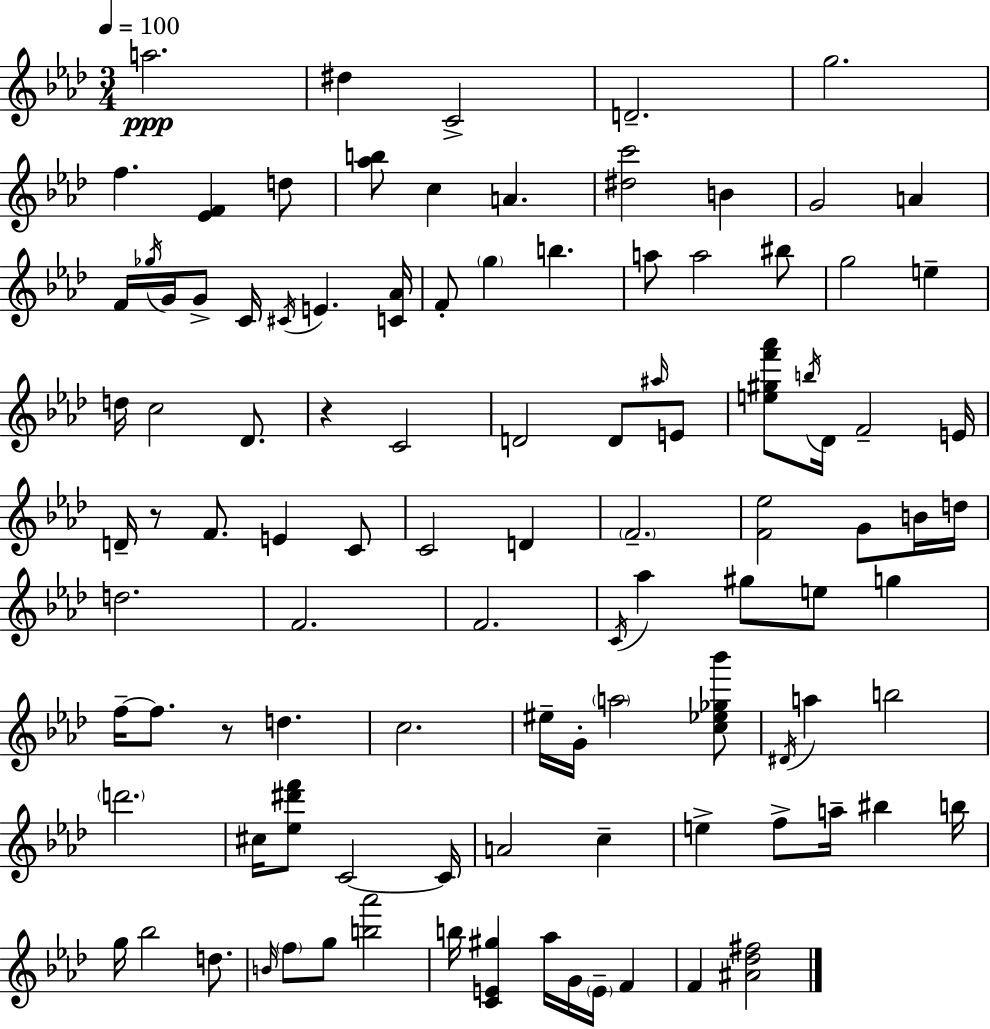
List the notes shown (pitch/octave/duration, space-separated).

A5/h. D#5/q C4/h D4/h. G5/h. F5/q. [Eb4,F4]/q D5/e [Ab5,B5]/e C5/q A4/q. [D#5,C6]/h B4/q G4/h A4/q F4/s {Gb5/s} G4/s G4/e C4/s {C#4/s} E4/q. [C4,Ab4]/s F4/e G5/q B5/q. A5/e A5/h B#5/e G5/h E5/q D5/s C5/h Db4/e. R/q C4/h D4/h D4/e {A#5/s} E4/e [E5,G#5,F6,Ab6]/e {B5/s} Db4/s F4/h E4/s D4/s R/e F4/e. E4/q C4/e C4/h D4/q F4/h. [F4,Eb5]/h G4/e B4/s D5/s D5/h. F4/h. F4/h. {C4/s} Ab5/q G#5/e E5/e G5/q F5/s F5/e. R/e D5/q. C5/h. E#5/s G4/s A5/h [C5,Eb5,Gb5,Bb6]/e {D#4/s} A5/q B5/h D6/h. C#5/s [Eb5,D#6,F6]/e C4/h C4/s A4/h C5/q E5/q F5/e A5/s B#5/q B5/s G5/s Bb5/h D5/e. {B4/s} F5/e G5/e [B5,Ab6]/h B5/s [C4,E4,G#5]/q Ab5/s G4/s E4/s F4/q F4/q [A#4,Db5,F#5]/h